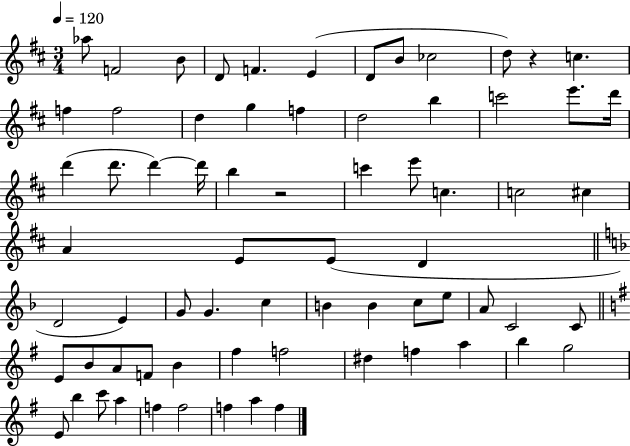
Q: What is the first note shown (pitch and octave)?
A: Ab5